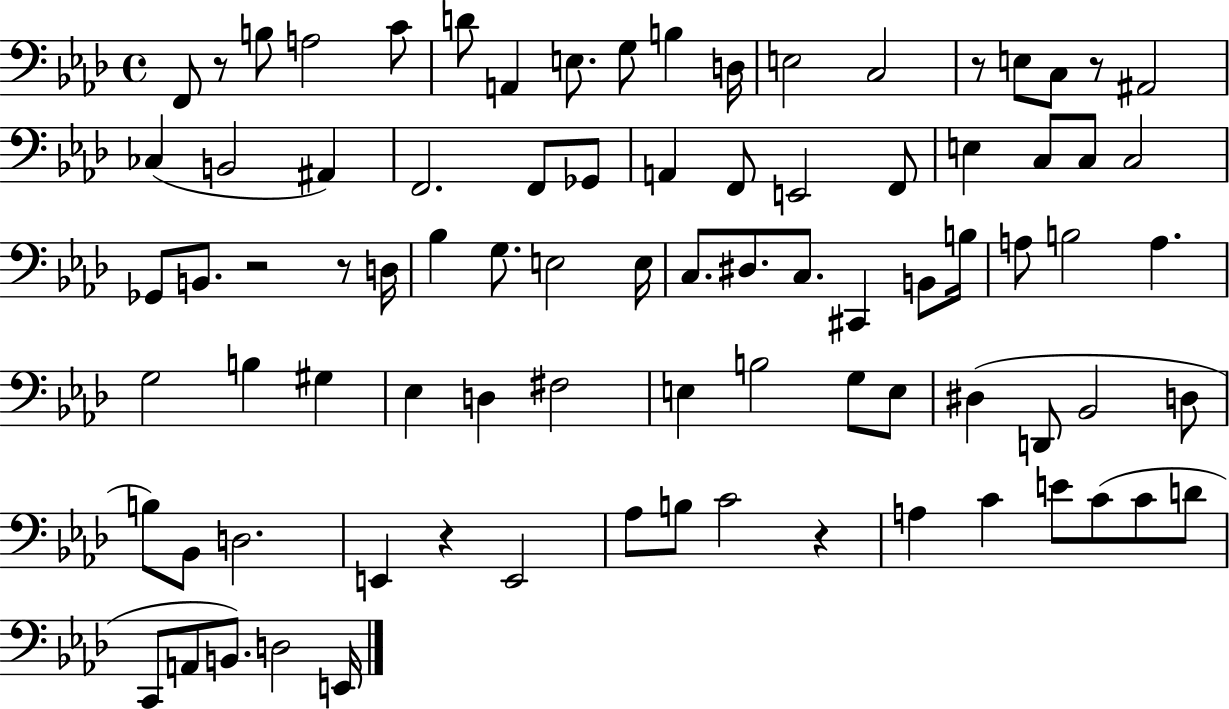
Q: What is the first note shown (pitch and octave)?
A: F2